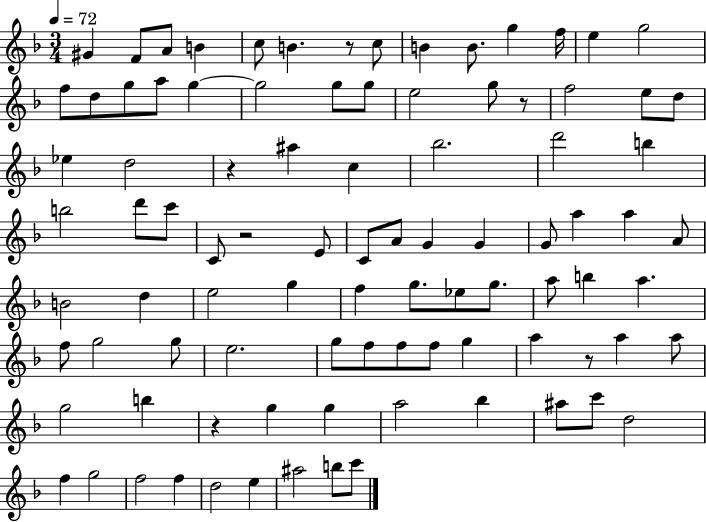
G#4/q F4/e A4/e B4/q C5/e B4/q. R/e C5/e B4/q B4/e. G5/q F5/s E5/q G5/h F5/e D5/e G5/e A5/e G5/q G5/h G5/e G5/e E5/h G5/e R/e F5/h E5/e D5/e Eb5/q D5/h R/q A#5/q C5/q Bb5/h. D6/h B5/q B5/h D6/e C6/e C4/e R/h E4/e C4/e A4/e G4/q G4/q G4/e A5/q A5/q A4/e B4/h D5/q E5/h G5/q F5/q G5/e. Eb5/e G5/e. A5/e B5/q A5/q. F5/e G5/h G5/e E5/h. G5/e F5/e F5/e F5/e G5/q A5/q R/e A5/q A5/e G5/h B5/q R/q G5/q G5/q A5/h Bb5/q A#5/e C6/e D5/h F5/q G5/h F5/h F5/q D5/h E5/q A#5/h B5/e C6/e